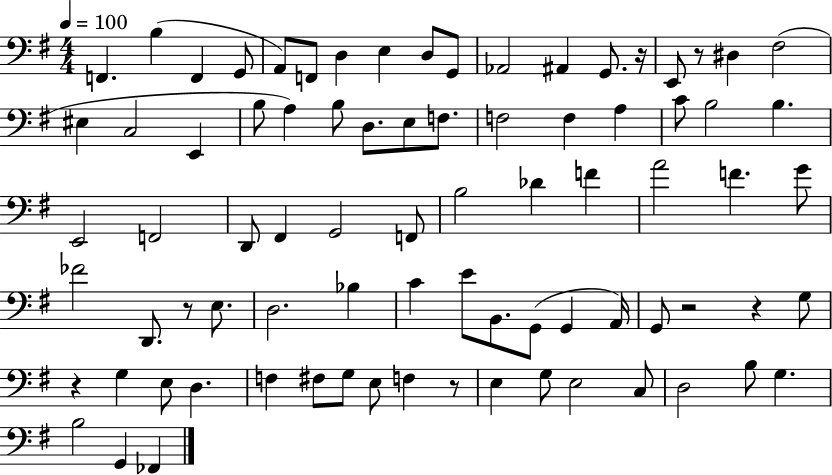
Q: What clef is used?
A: bass